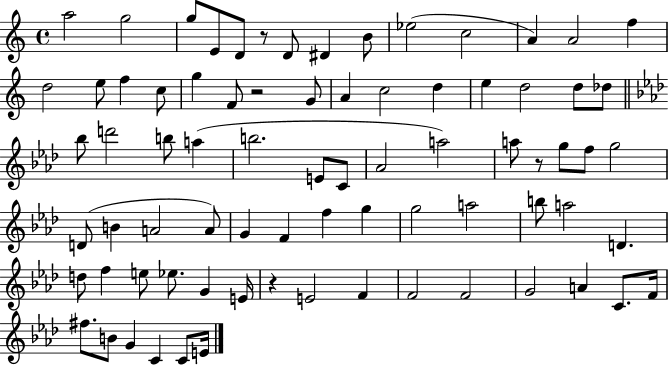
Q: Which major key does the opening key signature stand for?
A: C major